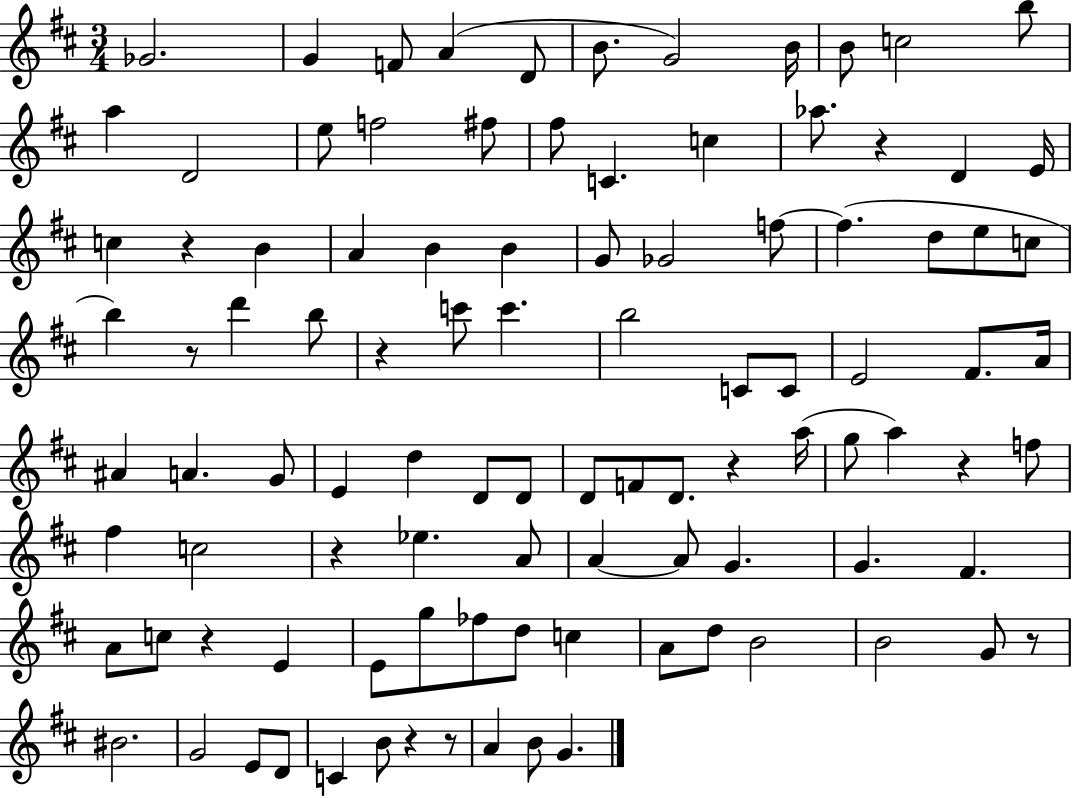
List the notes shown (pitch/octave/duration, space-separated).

Gb4/h. G4/q F4/e A4/q D4/e B4/e. G4/h B4/s B4/e C5/h B5/e A5/q D4/h E5/e F5/h F#5/e F#5/e C4/q. C5/q Ab5/e. R/q D4/q E4/s C5/q R/q B4/q A4/q B4/q B4/q G4/e Gb4/h F5/e F5/q. D5/e E5/e C5/e B5/q R/e D6/q B5/e R/q C6/e C6/q. B5/h C4/e C4/e E4/h F#4/e. A4/s A#4/q A4/q. G4/e E4/q D5/q D4/e D4/e D4/e F4/e D4/e. R/q A5/s G5/e A5/q R/q F5/e F#5/q C5/h R/q Eb5/q. A4/e A4/q A4/e G4/q. G4/q. F#4/q. A4/e C5/e R/q E4/q E4/e G5/e Fb5/e D5/e C5/q A4/e D5/e B4/h B4/h G4/e R/e B#4/h. G4/h E4/e D4/e C4/q B4/e R/q R/e A4/q B4/e G4/q.